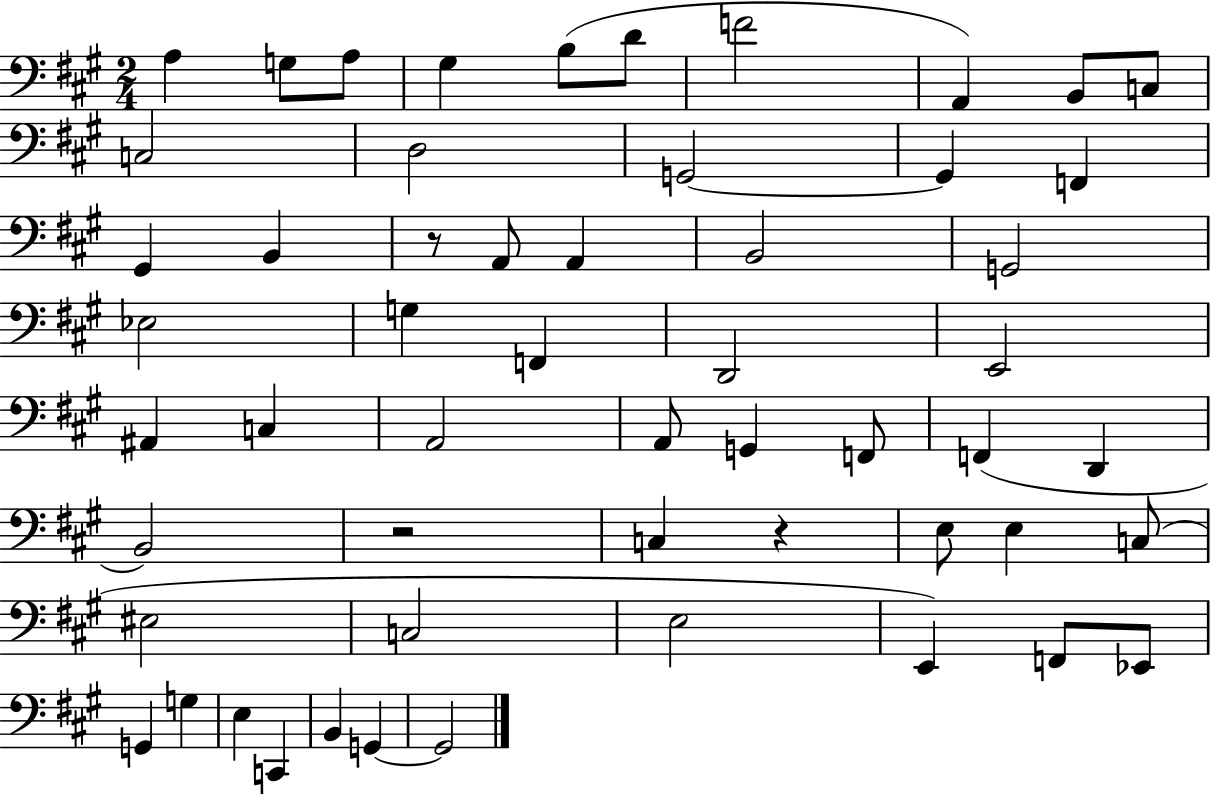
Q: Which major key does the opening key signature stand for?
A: A major